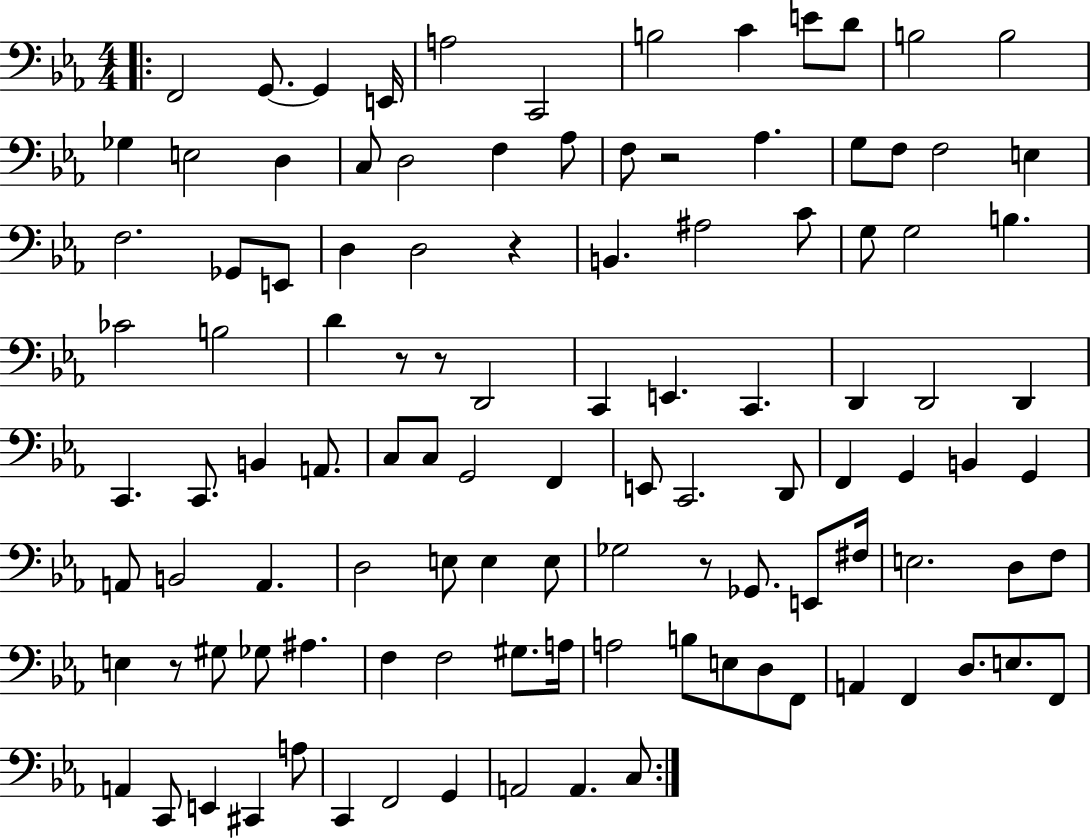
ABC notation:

X:1
T:
M:4/4
L:1/8
K:Eb clef=bass
|: F,,4 G,,3/2- G,,2 =E,,/2 | =A,4 C,,4 | =B,4 C2 =E D | =B,4 =B,4 |
_G,2 =E,4 D,2 | C, D,4 F,2 A, | F, z4 A,3 | G, F, F,4 =E,2 |
F,6 _G,, =E,, | D,2 D,4 z2 | =B,,3 ^A,4 C | G, G,4 =B,3 |
_C4 =B,4 | D2 z z D,,4 | C,,2 =E,,3 C,,3 | D,,2 D,,4 D,,2 |
C,,3 C,,3/2 =B,,2 =A,,3/2 | C, C, G,,4 F,,2 | =E,, C,,6 D,, | F,,2 G,,2 =B,,2 G,,2 |
=A,, =B,,4 =A,,3 | D,4 =E, =E,2 =E, | _G,4 z _G,,3/2 =E,, ^F,/2 | =E,6 D, F, |
=E,2 z ^G, _G, ^A,3 | F,2 F,4 ^G,3/2 =A,/2 | =A,4 =B, =E, D, F,, | =A,,2 F,,2 D,3/2 =E,3/2 F,, |
=A,,2 C,, =E,,2 ^C,,2 =A, | C,,2 F,,4 G,,2 | =A,,4 =A,,3 C, :|